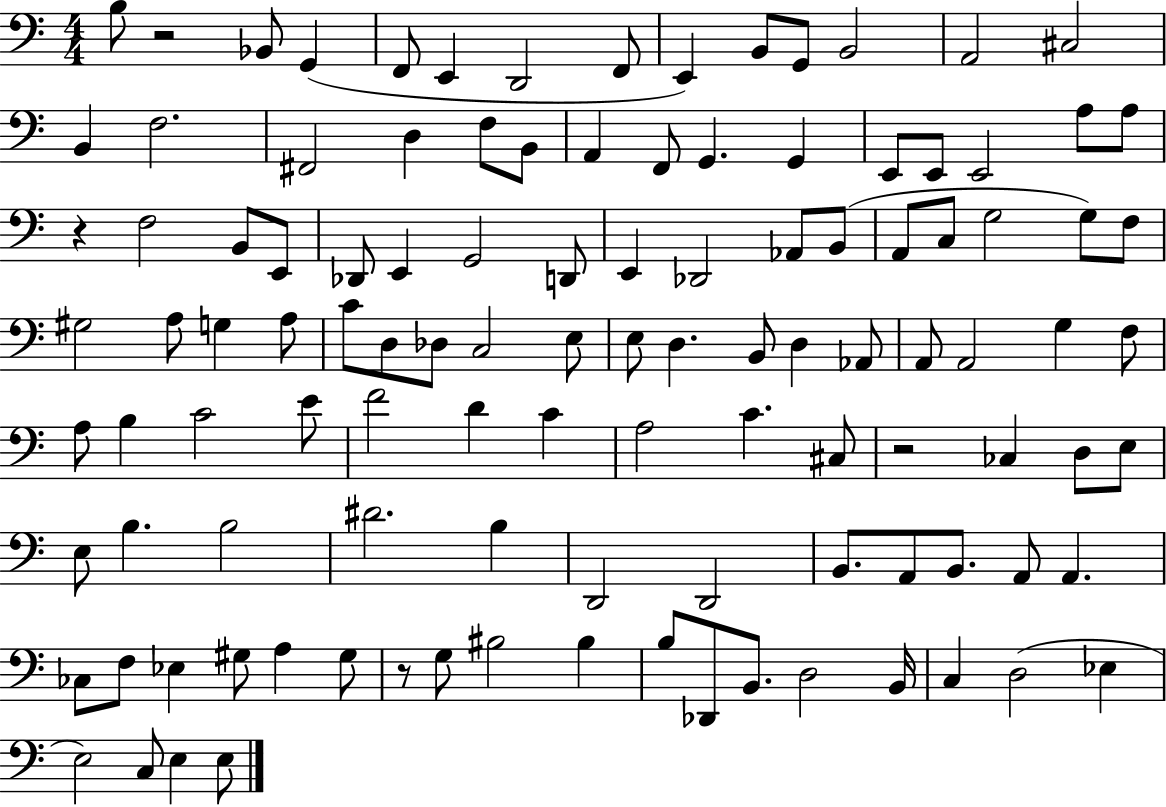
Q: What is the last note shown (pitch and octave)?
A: E3